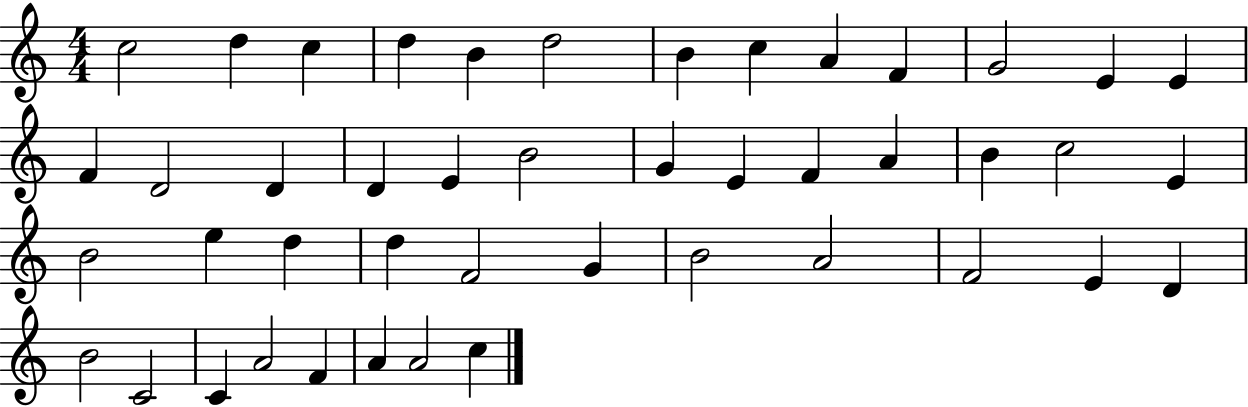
C5/h D5/q C5/q D5/q B4/q D5/h B4/q C5/q A4/q F4/q G4/h E4/q E4/q F4/q D4/h D4/q D4/q E4/q B4/h G4/q E4/q F4/q A4/q B4/q C5/h E4/q B4/h E5/q D5/q D5/q F4/h G4/q B4/h A4/h F4/h E4/q D4/q B4/h C4/h C4/q A4/h F4/q A4/q A4/h C5/q